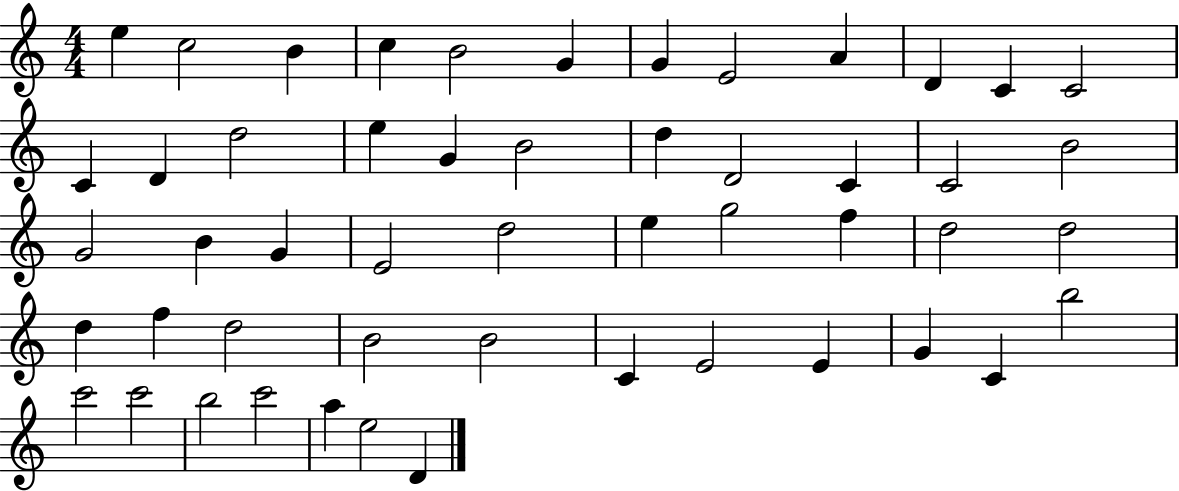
X:1
T:
M:4/4
L:1/8
K:C
e2 c4 B2 | c2 B4 G2 | G2 E4 A2 | D2 C2 C4 |
C2 D2 d4 | e2 G2 B4 | d2 D4 C2 | C4 B4 |
G4 B2 G2 | E4 d4 | e2 g4 f2 | d4 d4 |
d2 f2 d4 | B4 B4 | C2 E4 E2 | G2 C2 b4 |
c'4 c'4 | b4 c'4 | a2 e4 D2 |]